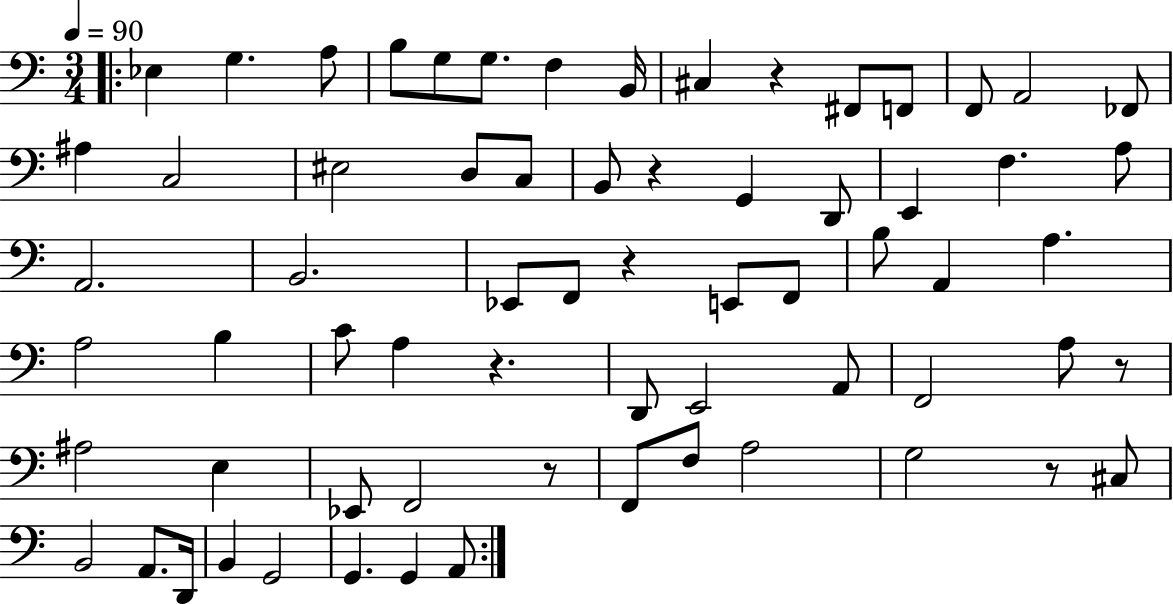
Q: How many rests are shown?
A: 7